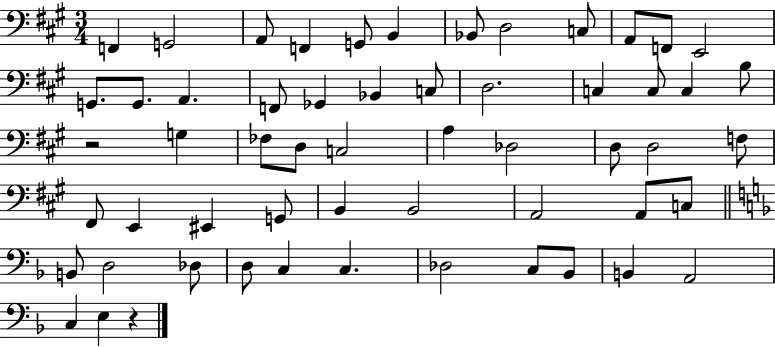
X:1
T:
M:3/4
L:1/8
K:A clef=bass
=F,,2 =G,,4 | A,, =F,,2 =G,, B,,2 | _B,, D,4 =C, | A,, =F,, E,,4 |
=G,,3/2 =G,,3/2 A,,3 | =F,, _G,,2 _B,,2 =C, | D,6 | =C,2 =C, =C,2 B, |
z4 =G,2 | _F, D, =C,4 | A,2 _D,4 | D, D,4 =F, |
F,, E,,2 ^E,,2 =G,, | B,,2 B,,4 | A,,4 A,, =C, ||
K:F clef=bass
=B,, D,4 _D, | D, C,2 C,3 | _D,4 C, B,, | =B,,2 A,,4 |
C,2 E,2 z2 |]